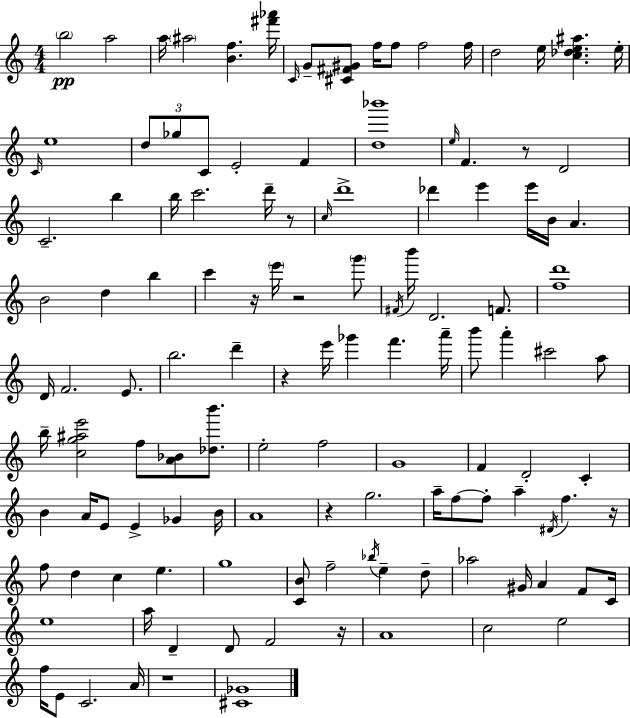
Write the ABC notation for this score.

X:1
T:
M:4/4
L:1/8
K:C
!pp!b4 a4 | a/2 ^a4 [Bf]3 [^f'_a']/2 | {C/2} !tenuto!G [^C^F^G] =f/2 =f =f4 =f/2 | d4 e/2 [c_de^a]3 .e/2 |
{C/2} e8 | (3d _g C .E4 F2 | [d_b']8 | {e/2} F3 z D4 |
!tenuto!C6 b2 | b/2 c'6 !tenuto!d'/2 z | {c/2} !accent!d'8 | _d'2 e'2 e'/2 B/2 A3 |
B4 d2 b2 | c'2 z/2 e'/2 z4 g' | {/^F/2} b'/2 D6 =F3/2 | [fd']8 |
D/2 F6 E3/2 | b6 !tenuto!d'2 | z2 e'/2 _g'2 f'3 !tenuto!a'/2 | b' .a'2 ^c'4 a |
!tenuto!b/2 [cg^ae']4 f [=A_B] [_d=b']3/2 | .e4 f4 | G8 | F2 .D4 .C2 |
B2 A/2 E !accent!E2 _G2 B/2 | A8 | z2 g6 | !tenuto!a/2 f- .f !tenuto!a2 {/^D/2} f3 z/2 |
f d2 c2 e3 | g8 | [CB] !tenuto!f4 {/_b/2} !tenuto!e2 !tenuto!d | _a4 ^G/2 =A2 F C/2 |
e8 | a/2 !tenuto!D2 D F4 z/2 | A8 | c4 e4 |
f/2 E C6 A/2 | z8 | [^C_G]8 |]